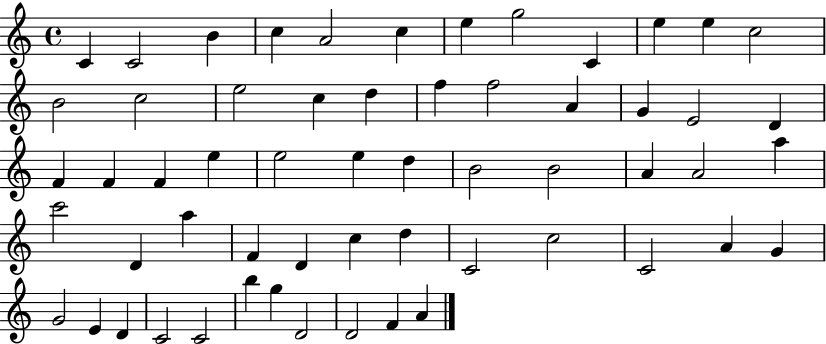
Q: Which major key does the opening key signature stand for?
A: C major